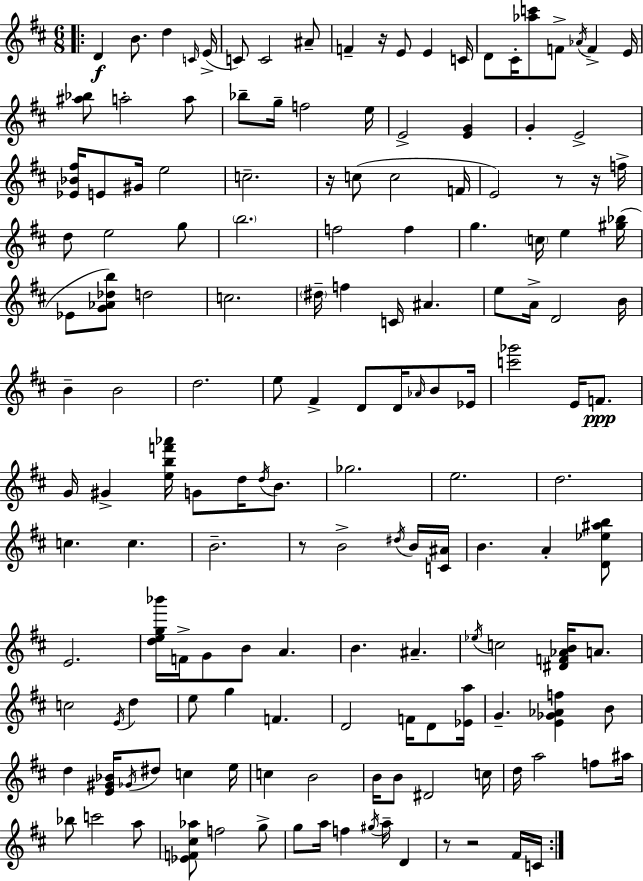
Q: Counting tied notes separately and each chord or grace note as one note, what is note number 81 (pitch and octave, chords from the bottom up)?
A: D5